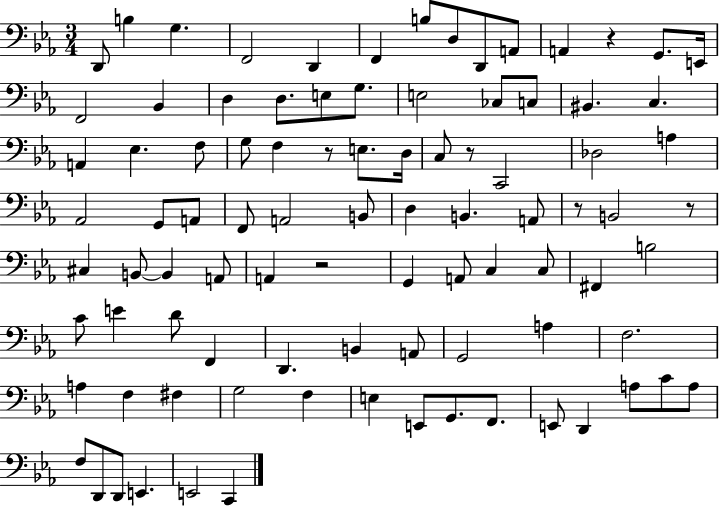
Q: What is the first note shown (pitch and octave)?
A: D2